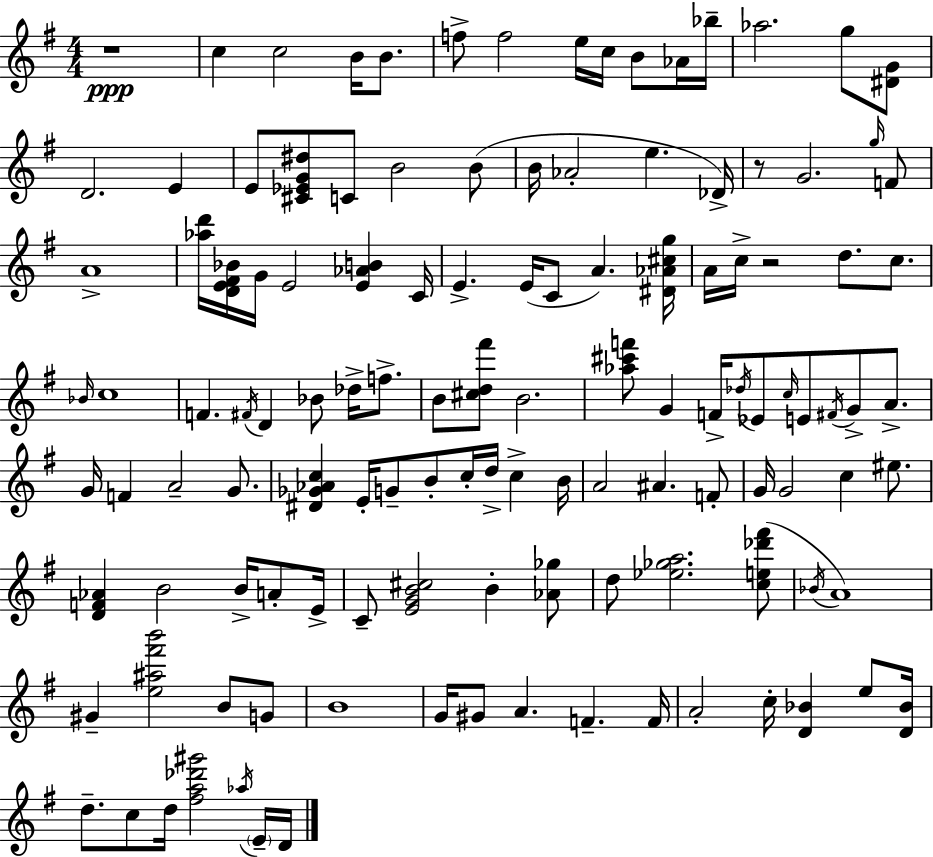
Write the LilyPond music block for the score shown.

{
  \clef treble
  \numericTimeSignature
  \time 4/4
  \key g \major
  r1\ppp | c''4 c''2 b'16 b'8. | f''8-> f''2 e''16 c''16 b'8 aes'16 bes''16-- | aes''2. g''8 <dis' g'>8 | \break d'2. e'4 | e'8 <cis' ees' g' dis''>8 c'8 b'2 b'8( | b'16 aes'2-. e''4. des'16->) | r8 g'2. \grace { g''16 } f'8 | \break a'1-> | <aes'' d'''>16 <d' e' fis' bes'>16 g'16 e'2 <e' aes' b'>4 c'16 | e'4.-> e'16( c'8 a'4.) <dis' aes' cis'' g''>16 | a'16 c''16-> r2 d''8. c''8. | \break \grace { bes'16 } c''1 | f'4. \acciaccatura { fis'16 } d'4 bes'8 des''16-> f''8.-> | b'8 <cis'' d'' fis'''>8 b'2. | <aes'' cis''' f'''>8 g'4 f'16-> \acciaccatura { des''16 } ees'8 \grace { c''16 } e'8 \acciaccatura { fis'16 } g'8-> a'8.-> | \break g'16 f'4 a'2-- g'8. | <dis' ges' aes' c''>4 e'16-. g'8-- b'8-. c''16-. d''16-> c''4-> b'16 | a'2 ais'4. f'8-. | g'16 g'2 c''4 eis''8. | \break <d' f' aes'>4 b'2 b'16-> a'8-. e'16-> | c'8-- <e' g' b' cis''>2 b'4-. <aes' ges''>8 | d''8 <ees'' ges'' a''>2. <c'' e'' des''' fis'''>8( | \acciaccatura { bes'16 } a'1) | \break gis'4-- <e'' ais'' fis''' b'''>2 b'8 g'8 | b'1 | g'16 gis'8 a'4. f'4.-- f'16 | a'2-. c''16-. <d' bes'>4 e''8 <d' bes'>16 | \break d''8.-- c''8 d''16 <fis'' a'' des''' gis'''>2 \acciaccatura { aes''16 } \parenthesize e'16-- d'16 | \bar "|."
}